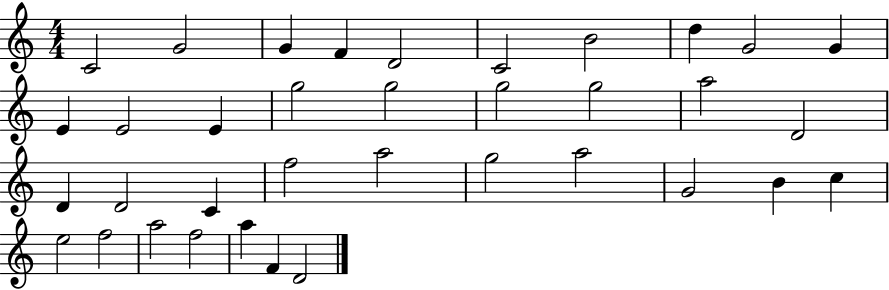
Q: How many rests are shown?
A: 0